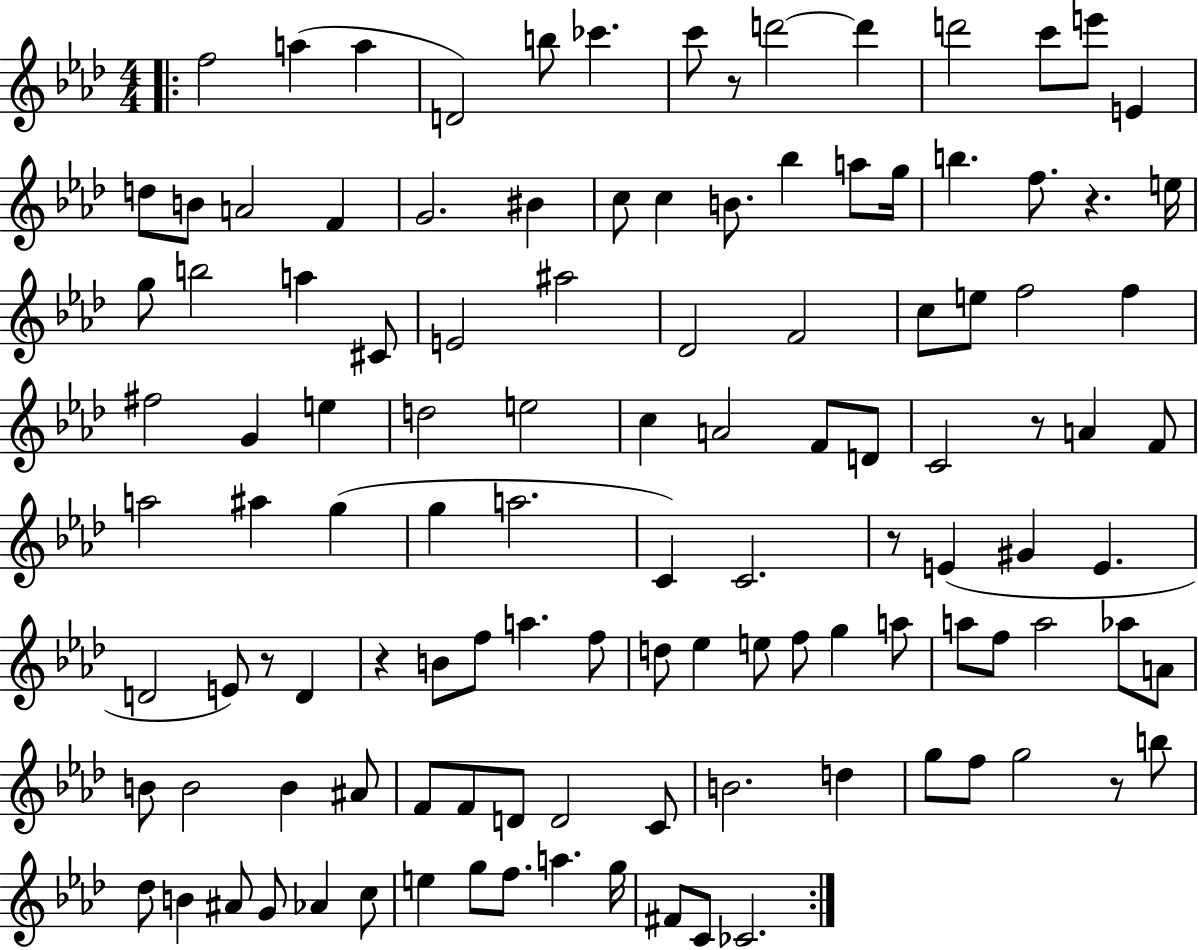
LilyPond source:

{
  \clef treble
  \numericTimeSignature
  \time 4/4
  \key aes \major
  \repeat volta 2 { \bar ".|:" f''2 a''4( a''4 | d'2) b''8 ces'''4. | c'''8 r8 d'''2~ d'''4 | d'''2 c'''8 e'''8 e'4 | \break d''8 b'8 a'2 f'4 | g'2. bis'4 | c''8 c''4 b'8. bes''4 a''8 g''16 | b''4. f''8. r4. e''16 | \break g''8 b''2 a''4 cis'8 | e'2 ais''2 | des'2 f'2 | c''8 e''8 f''2 f''4 | \break fis''2 g'4 e''4 | d''2 e''2 | c''4 a'2 f'8 d'8 | c'2 r8 a'4 f'8 | \break a''2 ais''4 g''4( | g''4 a''2. | c'4) c'2. | r8 e'4( gis'4 e'4. | \break d'2 e'8) r8 d'4 | r4 b'8 f''8 a''4. f''8 | d''8 ees''4 e''8 f''8 g''4 a''8 | a''8 f''8 a''2 aes''8 a'8 | \break b'8 b'2 b'4 ais'8 | f'8 f'8 d'8 d'2 c'8 | b'2. d''4 | g''8 f''8 g''2 r8 b''8 | \break des''8 b'4 ais'8 g'8 aes'4 c''8 | e''4 g''8 f''8. a''4. g''16 | fis'8 c'8 ces'2. | }
}